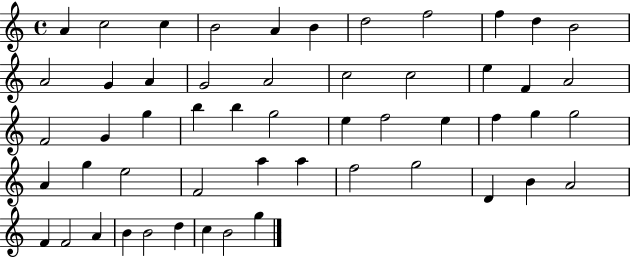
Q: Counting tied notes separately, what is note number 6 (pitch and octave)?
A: B4